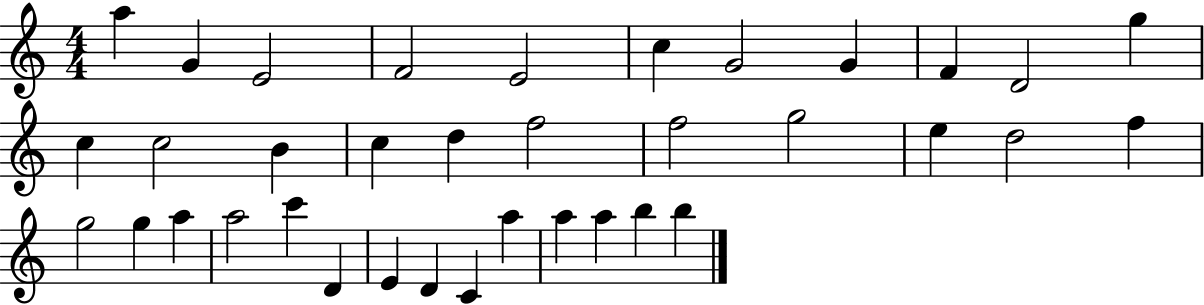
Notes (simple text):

A5/q G4/q E4/h F4/h E4/h C5/q G4/h G4/q F4/q D4/h G5/q C5/q C5/h B4/q C5/q D5/q F5/h F5/h G5/h E5/q D5/h F5/q G5/h G5/q A5/q A5/h C6/q D4/q E4/q D4/q C4/q A5/q A5/q A5/q B5/q B5/q